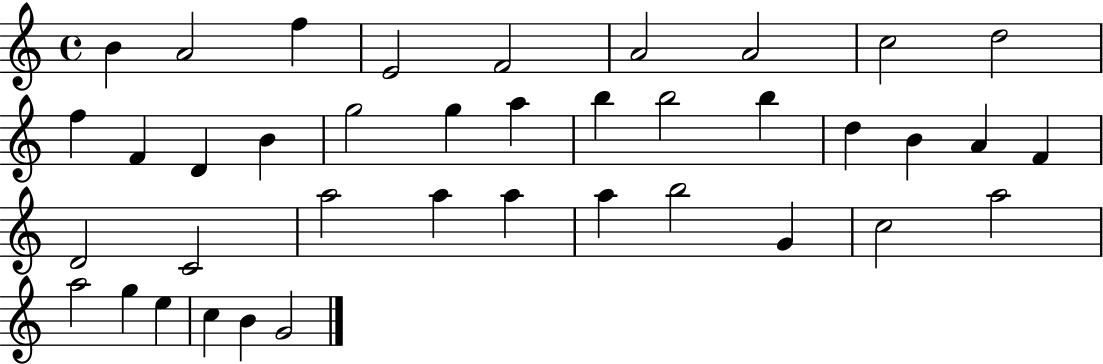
B4/q A4/h F5/q E4/h F4/h A4/h A4/h C5/h D5/h F5/q F4/q D4/q B4/q G5/h G5/q A5/q B5/q B5/h B5/q D5/q B4/q A4/q F4/q D4/h C4/h A5/h A5/q A5/q A5/q B5/h G4/q C5/h A5/h A5/h G5/q E5/q C5/q B4/q G4/h